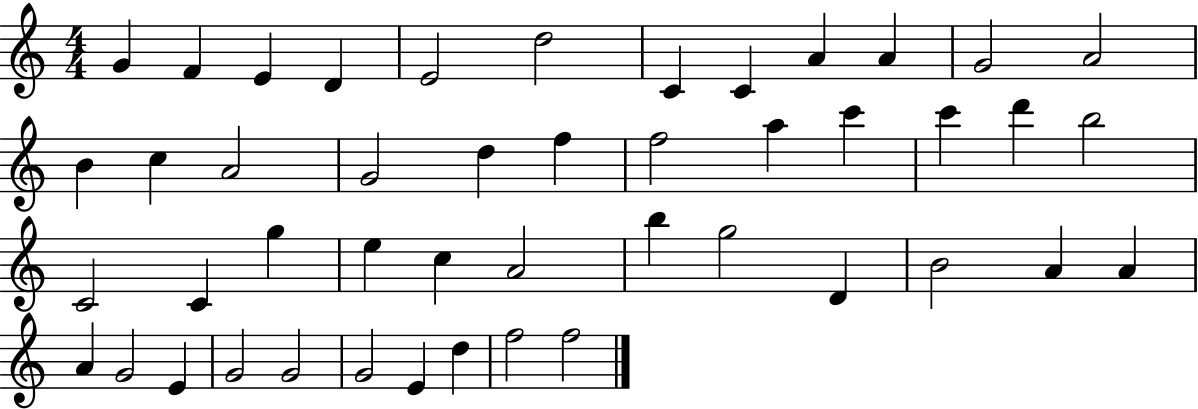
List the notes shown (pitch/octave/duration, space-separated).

G4/q F4/q E4/q D4/q E4/h D5/h C4/q C4/q A4/q A4/q G4/h A4/h B4/q C5/q A4/h G4/h D5/q F5/q F5/h A5/q C6/q C6/q D6/q B5/h C4/h C4/q G5/q E5/q C5/q A4/h B5/q G5/h D4/q B4/h A4/q A4/q A4/q G4/h E4/q G4/h G4/h G4/h E4/q D5/q F5/h F5/h